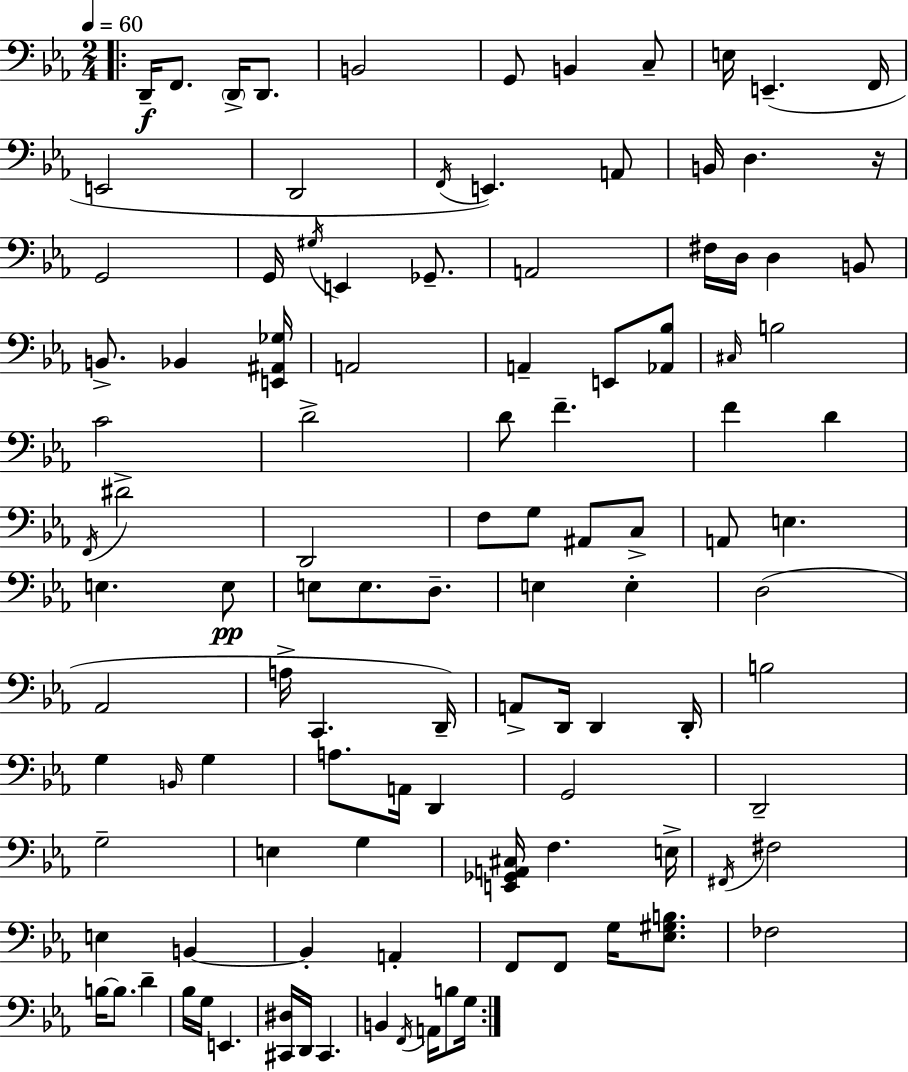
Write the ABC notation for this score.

X:1
T:
M:2/4
L:1/8
Q:1/4=60
K:Eb clef=bass
|: !f!!tenuto!D,,/2 F,,3/2 !accent!D,,/2 D,,3/2 | =B,,4 | G,, =B,,2 !tenuto!C, | =E,/2 (!tenuto!=E,,3 F,,/2 |
=E,,4 | D,,4 | {/F,,/2} =E,,3) =A,, | =B,,/2 D,3 z/2 |
G,,4 | G,,/2 {/^G,/2} =E,,2 !tenuto!_G,,3/2 | =A,,4 | ^F,/2 D,/2 D,2 =B,, |
!accent!=B,,3/2 _B,,2 [=E,,^A,,_G,]/2 | =A,,4 | !tenuto!=A,,2 =E,, [_A,,B,] | {^C,/2} =B,4 |
C4 | !accent!D4 | D !tenuto!F3 | F2 D2 |
{/F,,/2} !accent!^D4 | D,,4 | F, G, ^A,, !accent!C, | =A,, =E,3 |
=E,3 !pp!=E, | =E, =E,3/2 !tenuto!D,3/2 | =E,2 .=E,2 | (D,4 |
A,,4 | !accent!=A,/2 C,,3 !tenuto!D,,/2) | !accent!=A,, D,,/2 D,,2 .D,,/2 | =B,4 |
G,2 {=B,,/2} G,2 | =A,3/2 =A,,/2 D,,2 | G,,4 | !tenuto!D,,4 |
!tenuto!G,4 | =E,2 G,2 | [=E,,_G,,=A,,^C,]/2 F,3 !accent!=E,/2 | {/^F,,/2} ^F,4 |
=E,2 =B,,2- | .=B,,2 .=A,,2 | F,, F,, G,/2 [E,^G,=B,]3/2 | _F,4 |
=B,/2- =B,3/2 !tenuto!D2 | B,/2 G,/2 =E,,3 | [^C,,^D,]/2 =D,,/2 ^C,,3 | =B,,2 {/F,,/2} =A,,/2 =B, G,/2 :|